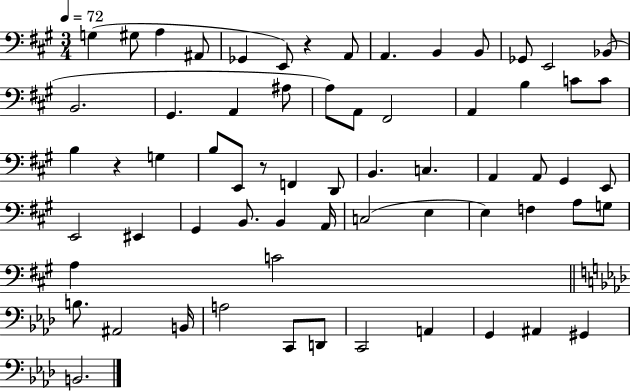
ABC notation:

X:1
T:
M:3/4
L:1/8
Q:1/4=72
K:A clef=bass
(=G,2 ^G, A,2 ^A,, | _G,,2 E,,) z2 A,, | A,,3 B,,2 B,, | _G,, E,,4 (_B,, |
B,,6 | G,,3 A,,2 ^A, | A,) A,, F,,4 | A,,2 B,2 =C =C |
B,2 z2 =G,2 | B, E,, z =F,,2 D,, | B,,3 =C,3 | A,,2 A,, G,,2 E,, |
E,,4 ^E,,2 | G,,2 B,,3/2 B,,2 A,,/2 | (=C,4 E,2 | E,2) =F,2 A, =G, |
A,2 =C4 ||
K:Ab clef=bass
=B,3/2 ^A,,4 =B,,/2 | =A,4 C,, =D,, | C,,4 =A,,2 | G,,2 ^A,,2 ^G,,2 |
=B,,6 |]